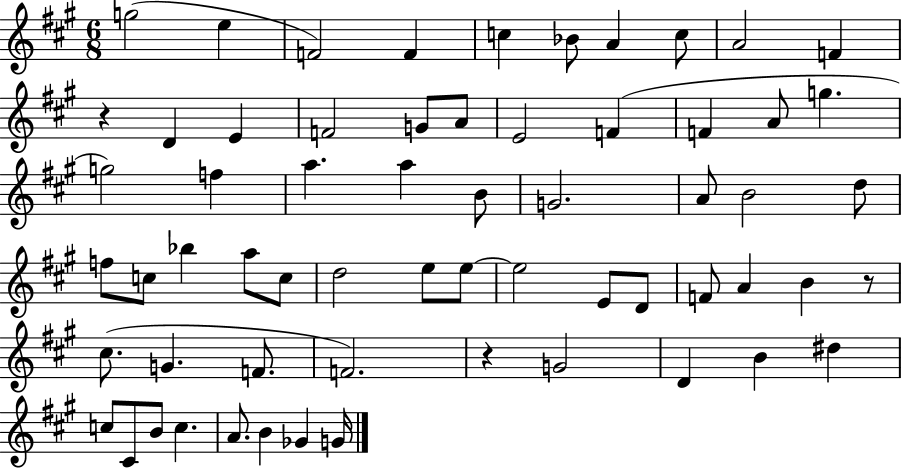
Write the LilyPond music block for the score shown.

{
  \clef treble
  \numericTimeSignature
  \time 6/8
  \key a \major
  g''2( e''4 | f'2) f'4 | c''4 bes'8 a'4 c''8 | a'2 f'4 | \break r4 d'4 e'4 | f'2 g'8 a'8 | e'2 f'4( | f'4 a'8 g''4. | \break g''2) f''4 | a''4. a''4 b'8 | g'2. | a'8 b'2 d''8 | \break f''8 c''8 bes''4 a''8 c''8 | d''2 e''8 e''8~ | e''2 e'8 d'8 | f'8 a'4 b'4 r8 | \break cis''8.( g'4. f'8. | f'2.) | r4 g'2 | d'4 b'4 dis''4 | \break c''8 cis'8 b'8 c''4. | a'8. b'4 ges'4 g'16 | \bar "|."
}